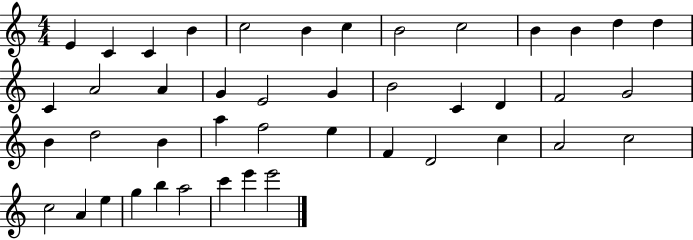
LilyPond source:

{
  \clef treble
  \numericTimeSignature
  \time 4/4
  \key c \major
  e'4 c'4 c'4 b'4 | c''2 b'4 c''4 | b'2 c''2 | b'4 b'4 d''4 d''4 | \break c'4 a'2 a'4 | g'4 e'2 g'4 | b'2 c'4 d'4 | f'2 g'2 | \break b'4 d''2 b'4 | a''4 f''2 e''4 | f'4 d'2 c''4 | a'2 c''2 | \break c''2 a'4 e''4 | g''4 b''4 a''2 | c'''4 e'''4 e'''2 | \bar "|."
}